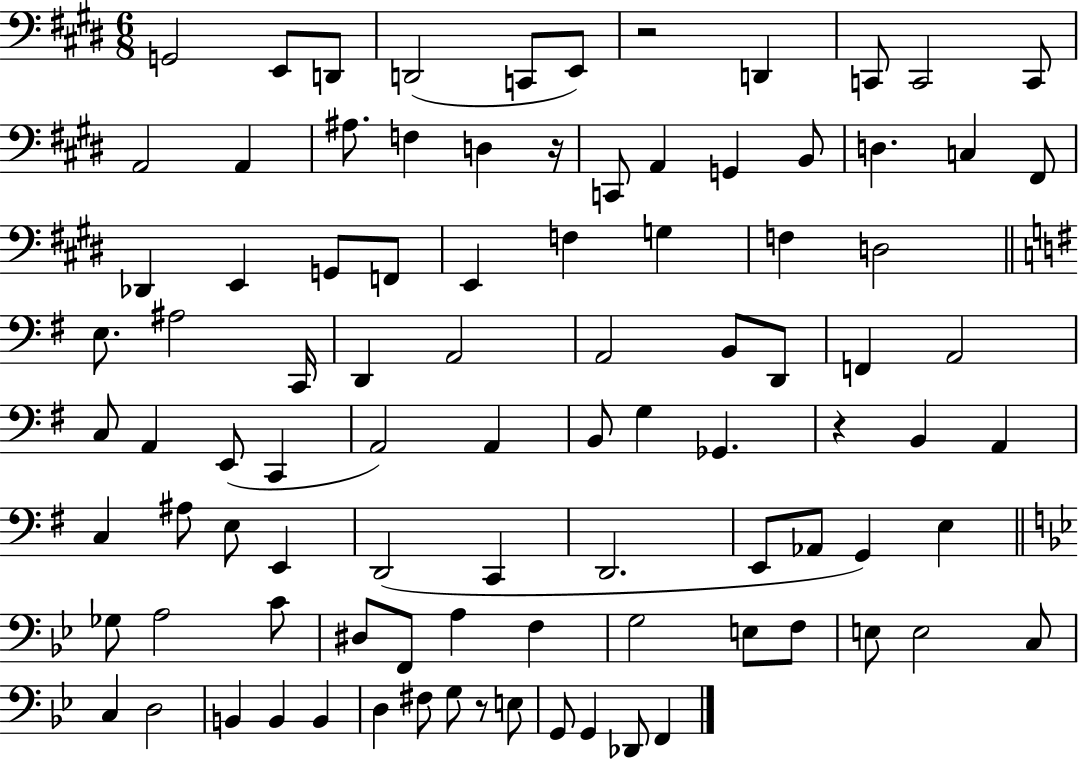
G2/h E2/e D2/e D2/h C2/e E2/e R/h D2/q C2/e C2/h C2/e A2/h A2/q A#3/e. F3/q D3/q R/s C2/e A2/q G2/q B2/e D3/q. C3/q F#2/e Db2/q E2/q G2/e F2/e E2/q F3/q G3/q F3/q D3/h E3/e. A#3/h C2/s D2/q A2/h A2/h B2/e D2/e F2/q A2/h C3/e A2/q E2/e C2/q A2/h A2/q B2/e G3/q Gb2/q. R/q B2/q A2/q C3/q A#3/e E3/e E2/q D2/h C2/q D2/h. E2/e Ab2/e G2/q E3/q Gb3/e A3/h C4/e D#3/e F2/e A3/q F3/q G3/h E3/e F3/e E3/e E3/h C3/e C3/q D3/h B2/q B2/q B2/q D3/q F#3/e G3/e R/e E3/e G2/e G2/q Db2/e F2/q